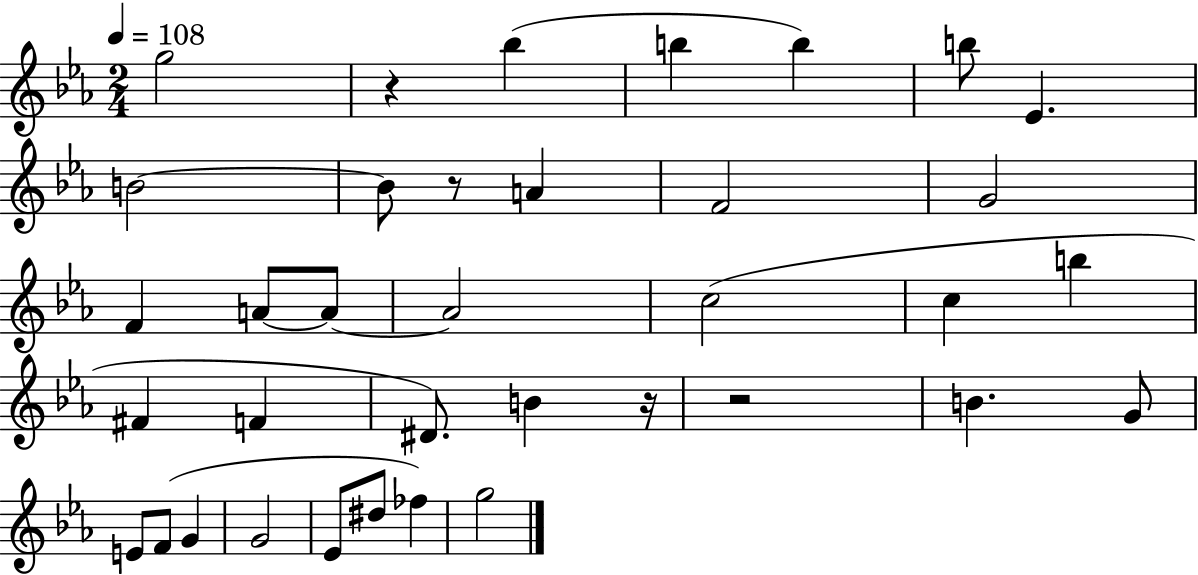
{
  \clef treble
  \numericTimeSignature
  \time 2/4
  \key ees \major
  \tempo 4 = 108
  g''2 | r4 bes''4( | b''4 b''4) | b''8 ees'4. | \break b'2~ | b'8 r8 a'4 | f'2 | g'2 | \break f'4 a'8~ a'8~ | a'2 | c''2( | c''4 b''4 | \break fis'4 f'4 | dis'8.) b'4 r16 | r2 | b'4. g'8 | \break e'8 f'8( g'4 | g'2 | ees'8 dis''8 fes''4) | g''2 | \break \bar "|."
}